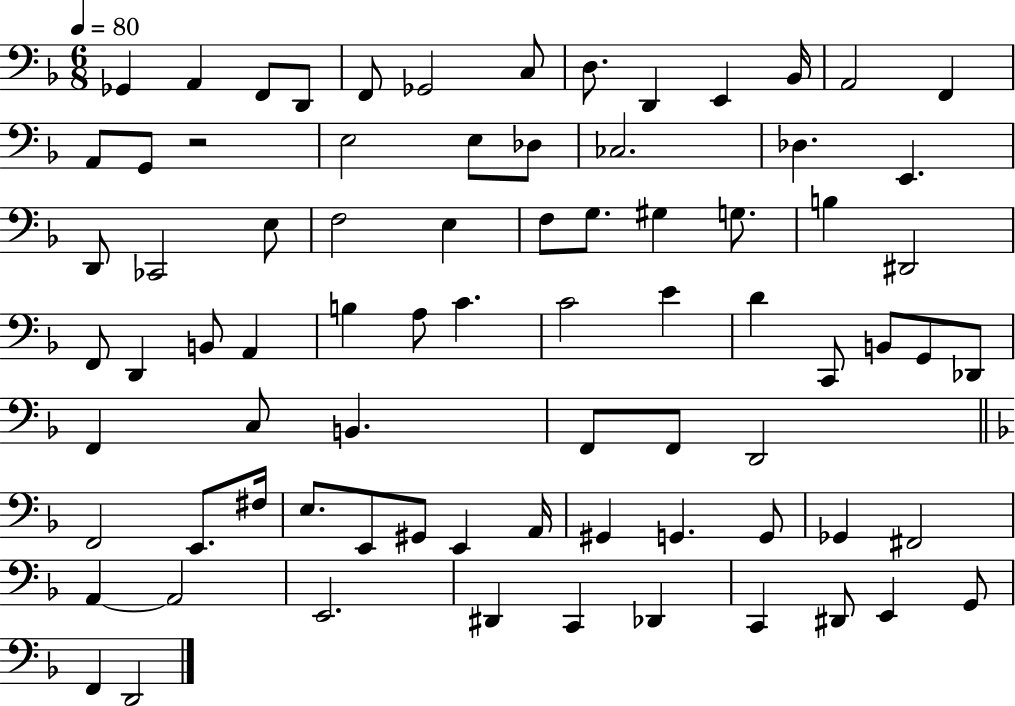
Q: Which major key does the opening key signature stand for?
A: F major